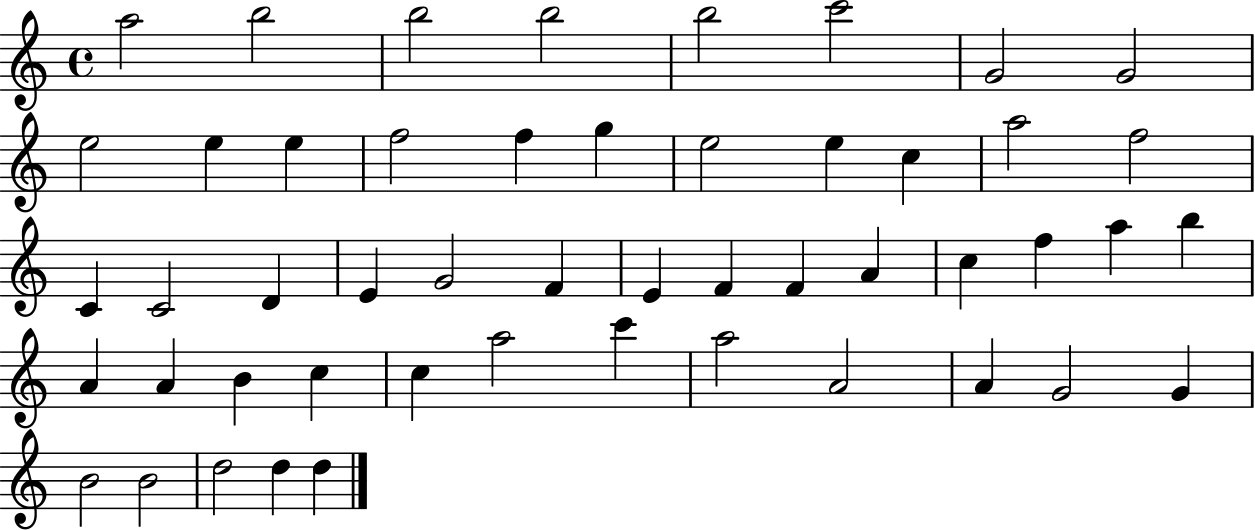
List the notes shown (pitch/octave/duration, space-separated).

A5/h B5/h B5/h B5/h B5/h C6/h G4/h G4/h E5/h E5/q E5/q F5/h F5/q G5/q E5/h E5/q C5/q A5/h F5/h C4/q C4/h D4/q E4/q G4/h F4/q E4/q F4/q F4/q A4/q C5/q F5/q A5/q B5/q A4/q A4/q B4/q C5/q C5/q A5/h C6/q A5/h A4/h A4/q G4/h G4/q B4/h B4/h D5/h D5/q D5/q